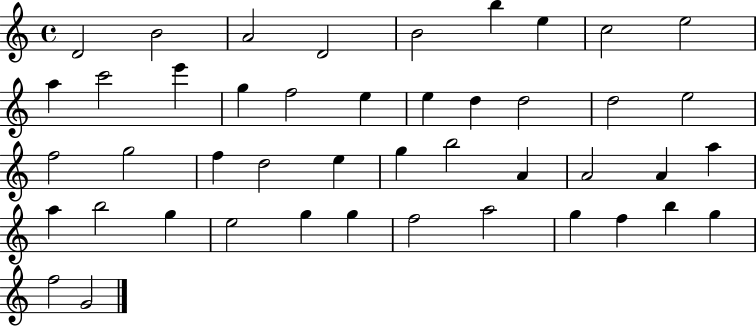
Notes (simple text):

D4/h B4/h A4/h D4/h B4/h B5/q E5/q C5/h E5/h A5/q C6/h E6/q G5/q F5/h E5/q E5/q D5/q D5/h D5/h E5/h F5/h G5/h F5/q D5/h E5/q G5/q B5/h A4/q A4/h A4/q A5/q A5/q B5/h G5/q E5/h G5/q G5/q F5/h A5/h G5/q F5/q B5/q G5/q F5/h G4/h